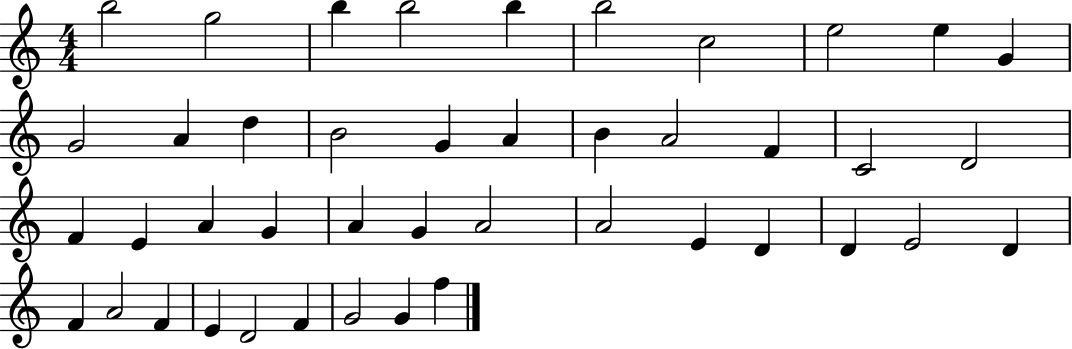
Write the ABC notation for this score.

X:1
T:
M:4/4
L:1/8
K:C
b4 g4 | b2 b4 b2 | b4 c4 | e4 e2 G2 |
G4 A2 d2 | B4 G2 A2 | B2 A4 F2 | C4 D4 |
F2 E2 A2 G2 | A2 G2 A4 | A4 E2 D2 | D2 E4 D2 |
F2 A4 F2 | E2 D4 F2 | G4 G2 f2 |]